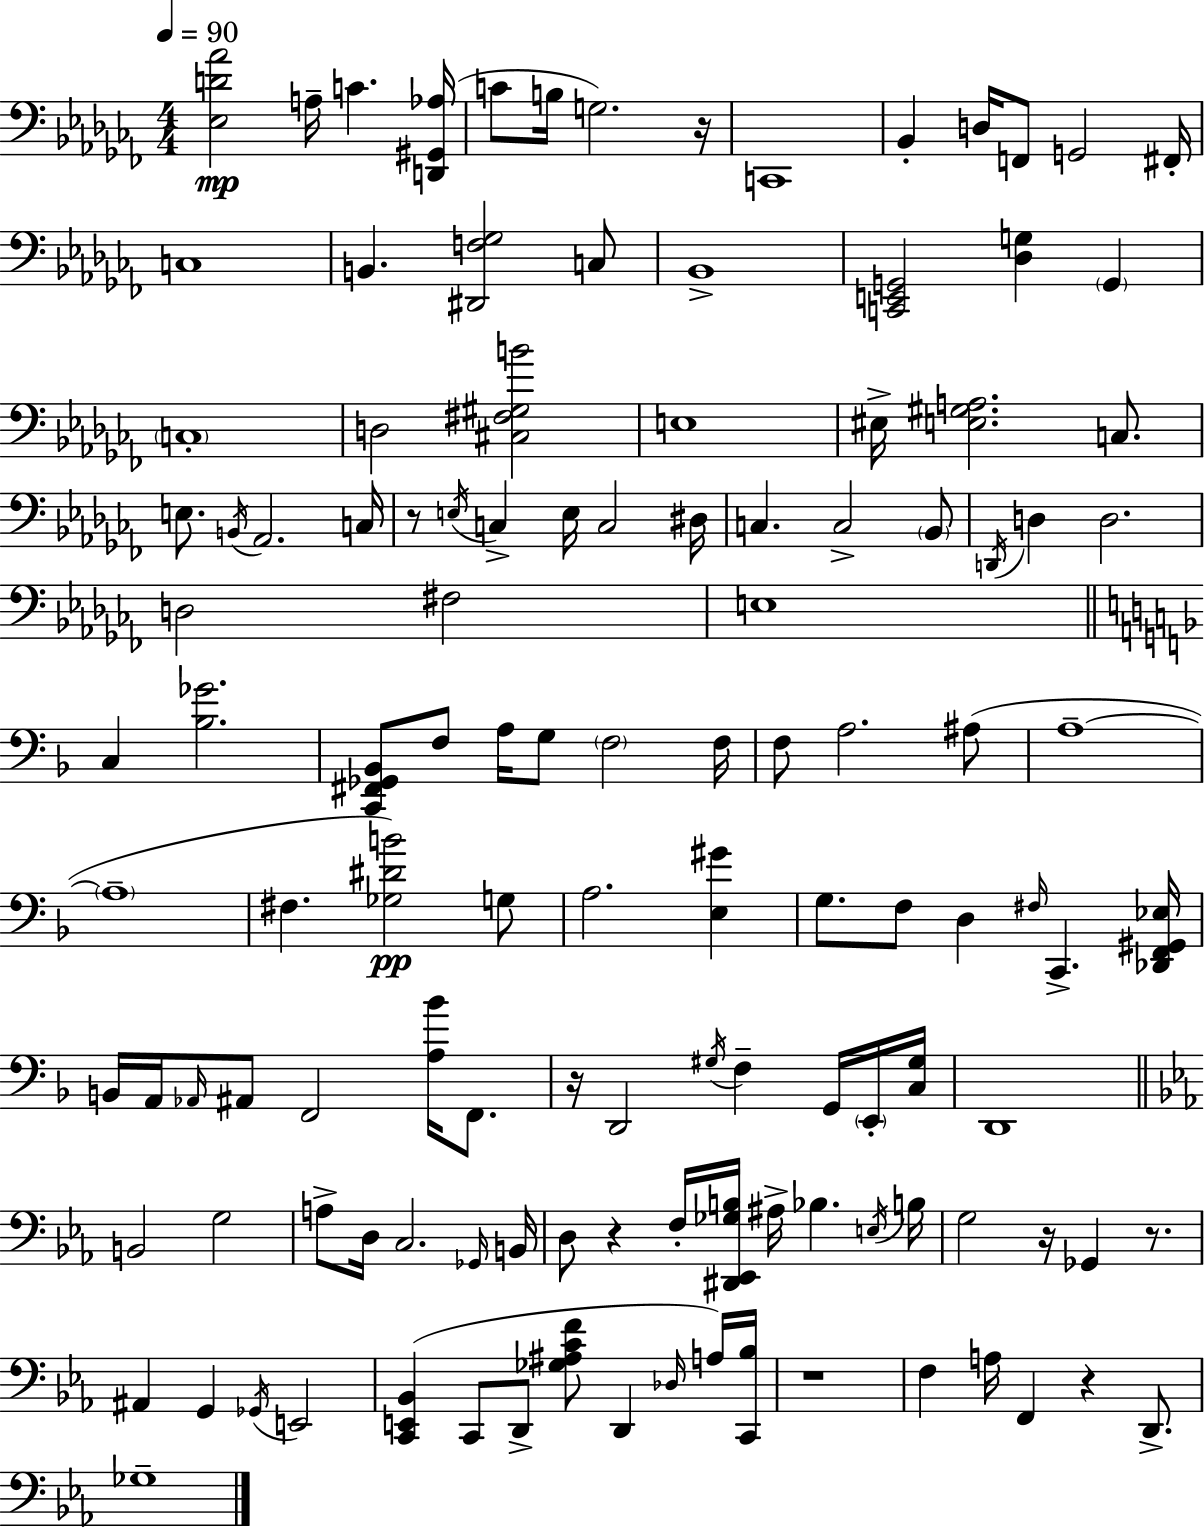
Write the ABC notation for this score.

X:1
T:
M:4/4
L:1/8
Q:1/4=90
K:Abm clef=bass
!mp![E,=DA]4 !tenuto!=A,/2 =C3 ([=D,,^G,,_A,]/2 | =C =B,/2 =G,6) z/2 | =C,,8 | .B,,2 =D,/2 =F,, =G,,4 .^F,,/2 |
=C,8 | =B,,3 [^D,,=F,G,]4 =C, | !accent!B,,8 | [=C,,=E,,=G,,]4 [D,=G,]2 =G,,2 |
.=C,8 | =D,4 [^C,^F,^G,=B]4 | =E,8 | !accent!^E,/2 [=E,^G,=A,]6 =C,3/2 |
=E,3/2 {/=B,,/2} A,,6 =C,/2 | z {/=E,/2} !accent!=C,2 =E,/2 =C,4 ^D,/2 | =C,3 !accent!=C,4 B,, | {/=D,,/2} =D,2 =D,6 |
=D,4 ^F,4 | =E,8 ||
K:Dm clef=bass
C,2 [B,_G]6 | [C,,^F,,_G,,B,,] =F, A,/2 =G, =F,4 =F,/2 | F, A,6 (^A, | !tenuto!A,8- |
!tenuto!A,8 | ^F,3 !pp![_G,^D=B]4) =G, | A,6 [E,^G]2 | G,3/2 F, D,2 {^F,/2} !accent!C,,3 [_D,,=F,,^G,,_E,]/2 |
=B,,/2 A,,/2 {_A,,/2} ^A,, F,,4 [=A,_B]/2 F,,3/2 | z/2 D,,4 {/^G,/2} !tenuto!F,2 =G,,/2 .E,,/2 [C,^G,]/2 | D,,8 ||
K:Cm clef=bass
=B,,4 G,4 | !accent!=A, D,/2 C,6 {_G,,/2} =B,,/2 | D, z2 .F,/2 [^D,,E,,_G,=B,]/2 !accent!^A,/2 _B,3 {/=E,/2} =B,/2 | G,4 z/2 _G,,2 z3/2 |
^A,,2 G,,2 {/_G,,/2} =E,,4 | ([C,,=E,,B,,]2 C,, !accent!D,, [_G,^A,CF] D,,2 {_D,/2} =A,/2) [C,,B,]/2 | z8 | F,2 =A,/2 F,,2 z2 !accent!D,,3/2 |
!tenuto!_G,8 |]